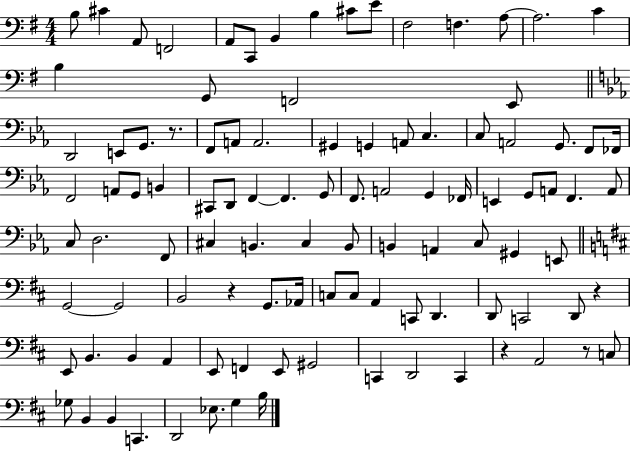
X:1
T:
M:4/4
L:1/8
K:G clef=bass
B, ^C2 A,, =F,,4 | A,, C,, B,,2 B,2 ^C E | F,4 =F,3 A,- | A,6 C2 |
B,2 G,, =F,,4 E,, ||
K:Cm clef=bass
D,,4 =E,, G,,3/2 z3/2 | F,, =A,, =A,,6 | ^G,,2 =G,,2 =A,, C,3 | C, =A,,4 G,,3/2 F,, _F,,/2 |
F,,4 =A,, G,, =B,,2 | ^C,, D,, F,,2- F,,3 G,, | F,,3/2 =A,,4 G,,2 _F,,/2 | =E,,2 G,, =A,, F,,3 =A,, |
C, D,6 F,, | ^C,2 =B,,3 ^C,2 =B,, | =B,,2 =A,,2 C, ^G,,2 =E,, ||
K:D clef=bass
G,,4- G,,4 | B,,4 z2 G,,3/2 _A,,/2 | =C, =C, A,,2 =C,, D,,3 | D,, =C,,4 D,, z2 |
E,, B,,3 B,,2 A,,2 | E,, =F,,2 E,, ^G,,4 | =C,,2 D,,4 =C,,2 | z2 A,,4 z =C, |
_G, B,,2 B,,2 =C,,3 | D,,4 _E,3/2 G,2 B,/2 |]